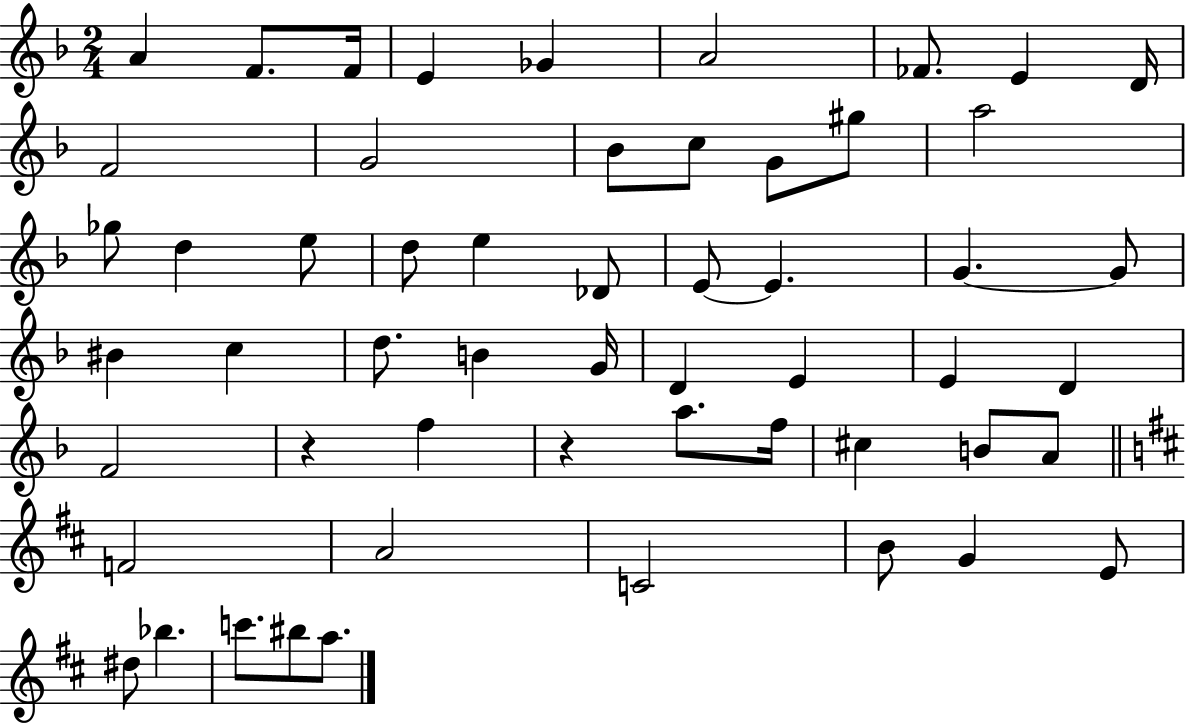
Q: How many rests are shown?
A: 2